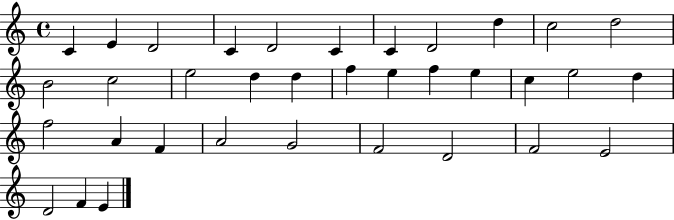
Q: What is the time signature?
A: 4/4